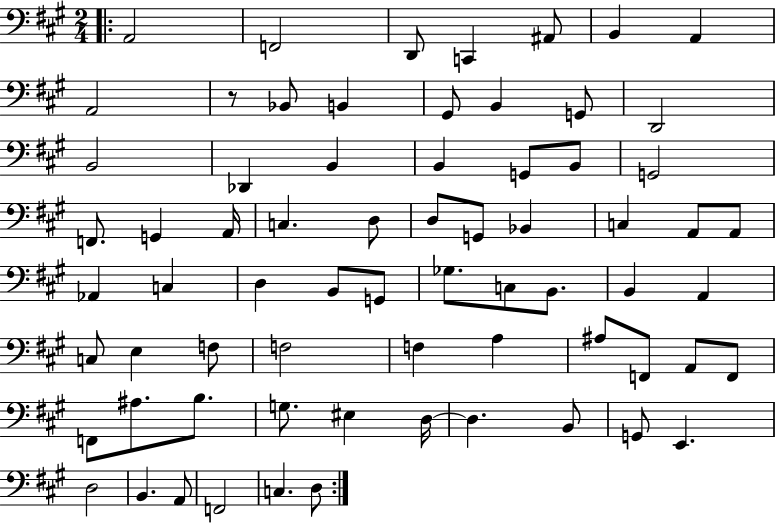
A2/h F2/h D2/e C2/q A#2/e B2/q A2/q A2/h R/e Bb2/e B2/q G#2/e B2/q G2/e D2/h B2/h Db2/q B2/q B2/q G2/e B2/e G2/h F2/e. G2/q A2/s C3/q. D3/e D3/e G2/e Bb2/q C3/q A2/e A2/e Ab2/q C3/q D3/q B2/e G2/e Gb3/e. C3/e B2/e. B2/q A2/q C3/e E3/q F3/e F3/h F3/q A3/q A#3/e F2/e A2/e F2/e F2/e A#3/e. B3/e. G3/e. E#3/q D3/s D3/q. B2/e G2/e E2/q. D3/h B2/q. A2/e F2/h C3/q. D3/e